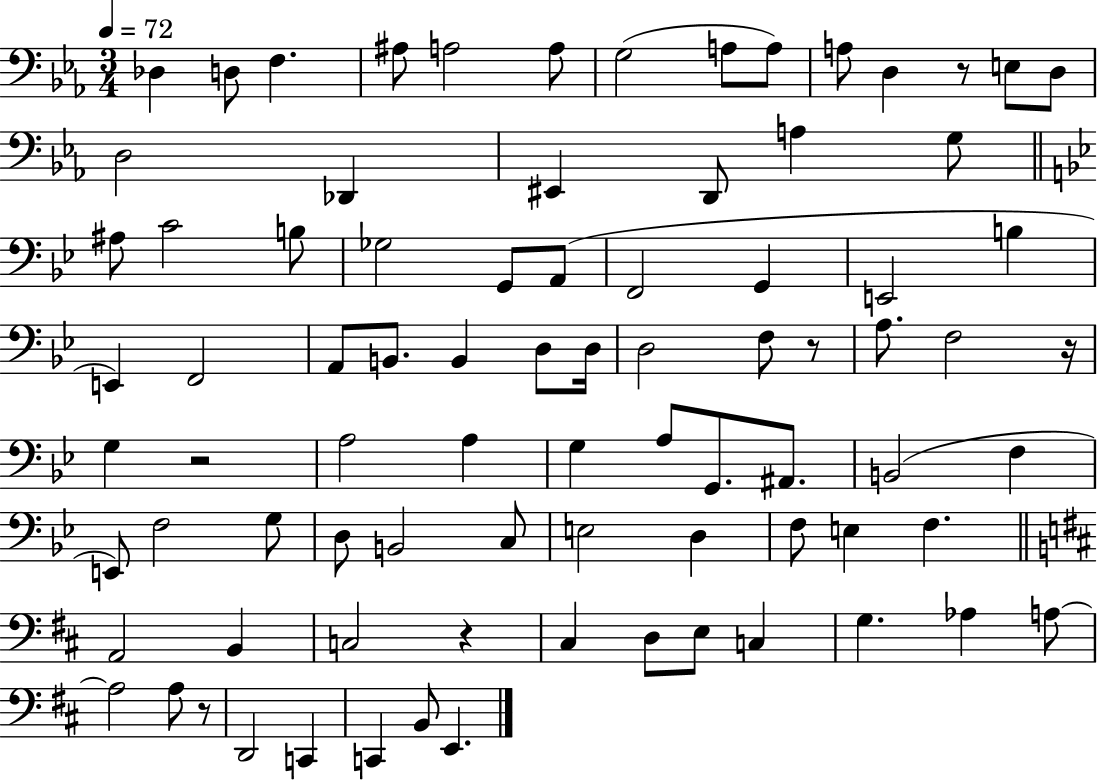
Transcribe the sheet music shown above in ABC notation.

X:1
T:
M:3/4
L:1/8
Q:1/4=72
K:Eb clef=bass
_D,2 =D, F,3 | ^A, =A,4 =A, | (G,4 =A, =A,) | =A, D,2 z =E, D, |
D,4 _D,,2 | ^E,,2 D,, =A,2 G, ||
K:Gm clef=bass
^A, C4 =B, | _G,4 =G,, (A,, | F,,4 G,,2 | =E,,4 =B,2 |
=E,,2) F,,4 | A,, =B,,3/2 =B,,2 D, D,/2 | D,4 F, z | A,3/2 F,4 z/2 |
G,2 z4 | A,4 A,2 | G,2 A, G,,3/2 ^A,,3/2 | (=B,,4 F,2 |
=E,,) F,4 G, | D, =B,,4 C, | =E,4 D,2 | F, =E,2 F,3 ||
K:D clef=bass
A,,4 B,,2 | =C,4 z2 | C,2 D, E, =C,2 | G,3 _A,2 =A,- |
A,4 A, z | D,,4 =C,,2 | =C,,2 B,, E,,3 |]